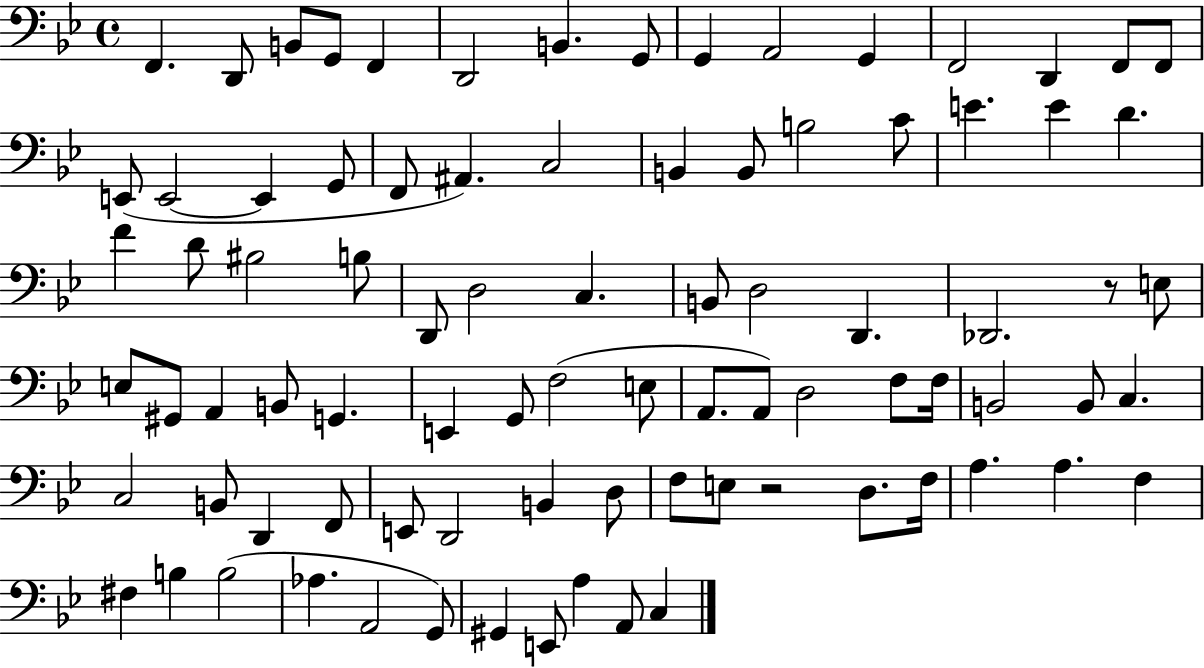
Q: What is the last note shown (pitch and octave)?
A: C3